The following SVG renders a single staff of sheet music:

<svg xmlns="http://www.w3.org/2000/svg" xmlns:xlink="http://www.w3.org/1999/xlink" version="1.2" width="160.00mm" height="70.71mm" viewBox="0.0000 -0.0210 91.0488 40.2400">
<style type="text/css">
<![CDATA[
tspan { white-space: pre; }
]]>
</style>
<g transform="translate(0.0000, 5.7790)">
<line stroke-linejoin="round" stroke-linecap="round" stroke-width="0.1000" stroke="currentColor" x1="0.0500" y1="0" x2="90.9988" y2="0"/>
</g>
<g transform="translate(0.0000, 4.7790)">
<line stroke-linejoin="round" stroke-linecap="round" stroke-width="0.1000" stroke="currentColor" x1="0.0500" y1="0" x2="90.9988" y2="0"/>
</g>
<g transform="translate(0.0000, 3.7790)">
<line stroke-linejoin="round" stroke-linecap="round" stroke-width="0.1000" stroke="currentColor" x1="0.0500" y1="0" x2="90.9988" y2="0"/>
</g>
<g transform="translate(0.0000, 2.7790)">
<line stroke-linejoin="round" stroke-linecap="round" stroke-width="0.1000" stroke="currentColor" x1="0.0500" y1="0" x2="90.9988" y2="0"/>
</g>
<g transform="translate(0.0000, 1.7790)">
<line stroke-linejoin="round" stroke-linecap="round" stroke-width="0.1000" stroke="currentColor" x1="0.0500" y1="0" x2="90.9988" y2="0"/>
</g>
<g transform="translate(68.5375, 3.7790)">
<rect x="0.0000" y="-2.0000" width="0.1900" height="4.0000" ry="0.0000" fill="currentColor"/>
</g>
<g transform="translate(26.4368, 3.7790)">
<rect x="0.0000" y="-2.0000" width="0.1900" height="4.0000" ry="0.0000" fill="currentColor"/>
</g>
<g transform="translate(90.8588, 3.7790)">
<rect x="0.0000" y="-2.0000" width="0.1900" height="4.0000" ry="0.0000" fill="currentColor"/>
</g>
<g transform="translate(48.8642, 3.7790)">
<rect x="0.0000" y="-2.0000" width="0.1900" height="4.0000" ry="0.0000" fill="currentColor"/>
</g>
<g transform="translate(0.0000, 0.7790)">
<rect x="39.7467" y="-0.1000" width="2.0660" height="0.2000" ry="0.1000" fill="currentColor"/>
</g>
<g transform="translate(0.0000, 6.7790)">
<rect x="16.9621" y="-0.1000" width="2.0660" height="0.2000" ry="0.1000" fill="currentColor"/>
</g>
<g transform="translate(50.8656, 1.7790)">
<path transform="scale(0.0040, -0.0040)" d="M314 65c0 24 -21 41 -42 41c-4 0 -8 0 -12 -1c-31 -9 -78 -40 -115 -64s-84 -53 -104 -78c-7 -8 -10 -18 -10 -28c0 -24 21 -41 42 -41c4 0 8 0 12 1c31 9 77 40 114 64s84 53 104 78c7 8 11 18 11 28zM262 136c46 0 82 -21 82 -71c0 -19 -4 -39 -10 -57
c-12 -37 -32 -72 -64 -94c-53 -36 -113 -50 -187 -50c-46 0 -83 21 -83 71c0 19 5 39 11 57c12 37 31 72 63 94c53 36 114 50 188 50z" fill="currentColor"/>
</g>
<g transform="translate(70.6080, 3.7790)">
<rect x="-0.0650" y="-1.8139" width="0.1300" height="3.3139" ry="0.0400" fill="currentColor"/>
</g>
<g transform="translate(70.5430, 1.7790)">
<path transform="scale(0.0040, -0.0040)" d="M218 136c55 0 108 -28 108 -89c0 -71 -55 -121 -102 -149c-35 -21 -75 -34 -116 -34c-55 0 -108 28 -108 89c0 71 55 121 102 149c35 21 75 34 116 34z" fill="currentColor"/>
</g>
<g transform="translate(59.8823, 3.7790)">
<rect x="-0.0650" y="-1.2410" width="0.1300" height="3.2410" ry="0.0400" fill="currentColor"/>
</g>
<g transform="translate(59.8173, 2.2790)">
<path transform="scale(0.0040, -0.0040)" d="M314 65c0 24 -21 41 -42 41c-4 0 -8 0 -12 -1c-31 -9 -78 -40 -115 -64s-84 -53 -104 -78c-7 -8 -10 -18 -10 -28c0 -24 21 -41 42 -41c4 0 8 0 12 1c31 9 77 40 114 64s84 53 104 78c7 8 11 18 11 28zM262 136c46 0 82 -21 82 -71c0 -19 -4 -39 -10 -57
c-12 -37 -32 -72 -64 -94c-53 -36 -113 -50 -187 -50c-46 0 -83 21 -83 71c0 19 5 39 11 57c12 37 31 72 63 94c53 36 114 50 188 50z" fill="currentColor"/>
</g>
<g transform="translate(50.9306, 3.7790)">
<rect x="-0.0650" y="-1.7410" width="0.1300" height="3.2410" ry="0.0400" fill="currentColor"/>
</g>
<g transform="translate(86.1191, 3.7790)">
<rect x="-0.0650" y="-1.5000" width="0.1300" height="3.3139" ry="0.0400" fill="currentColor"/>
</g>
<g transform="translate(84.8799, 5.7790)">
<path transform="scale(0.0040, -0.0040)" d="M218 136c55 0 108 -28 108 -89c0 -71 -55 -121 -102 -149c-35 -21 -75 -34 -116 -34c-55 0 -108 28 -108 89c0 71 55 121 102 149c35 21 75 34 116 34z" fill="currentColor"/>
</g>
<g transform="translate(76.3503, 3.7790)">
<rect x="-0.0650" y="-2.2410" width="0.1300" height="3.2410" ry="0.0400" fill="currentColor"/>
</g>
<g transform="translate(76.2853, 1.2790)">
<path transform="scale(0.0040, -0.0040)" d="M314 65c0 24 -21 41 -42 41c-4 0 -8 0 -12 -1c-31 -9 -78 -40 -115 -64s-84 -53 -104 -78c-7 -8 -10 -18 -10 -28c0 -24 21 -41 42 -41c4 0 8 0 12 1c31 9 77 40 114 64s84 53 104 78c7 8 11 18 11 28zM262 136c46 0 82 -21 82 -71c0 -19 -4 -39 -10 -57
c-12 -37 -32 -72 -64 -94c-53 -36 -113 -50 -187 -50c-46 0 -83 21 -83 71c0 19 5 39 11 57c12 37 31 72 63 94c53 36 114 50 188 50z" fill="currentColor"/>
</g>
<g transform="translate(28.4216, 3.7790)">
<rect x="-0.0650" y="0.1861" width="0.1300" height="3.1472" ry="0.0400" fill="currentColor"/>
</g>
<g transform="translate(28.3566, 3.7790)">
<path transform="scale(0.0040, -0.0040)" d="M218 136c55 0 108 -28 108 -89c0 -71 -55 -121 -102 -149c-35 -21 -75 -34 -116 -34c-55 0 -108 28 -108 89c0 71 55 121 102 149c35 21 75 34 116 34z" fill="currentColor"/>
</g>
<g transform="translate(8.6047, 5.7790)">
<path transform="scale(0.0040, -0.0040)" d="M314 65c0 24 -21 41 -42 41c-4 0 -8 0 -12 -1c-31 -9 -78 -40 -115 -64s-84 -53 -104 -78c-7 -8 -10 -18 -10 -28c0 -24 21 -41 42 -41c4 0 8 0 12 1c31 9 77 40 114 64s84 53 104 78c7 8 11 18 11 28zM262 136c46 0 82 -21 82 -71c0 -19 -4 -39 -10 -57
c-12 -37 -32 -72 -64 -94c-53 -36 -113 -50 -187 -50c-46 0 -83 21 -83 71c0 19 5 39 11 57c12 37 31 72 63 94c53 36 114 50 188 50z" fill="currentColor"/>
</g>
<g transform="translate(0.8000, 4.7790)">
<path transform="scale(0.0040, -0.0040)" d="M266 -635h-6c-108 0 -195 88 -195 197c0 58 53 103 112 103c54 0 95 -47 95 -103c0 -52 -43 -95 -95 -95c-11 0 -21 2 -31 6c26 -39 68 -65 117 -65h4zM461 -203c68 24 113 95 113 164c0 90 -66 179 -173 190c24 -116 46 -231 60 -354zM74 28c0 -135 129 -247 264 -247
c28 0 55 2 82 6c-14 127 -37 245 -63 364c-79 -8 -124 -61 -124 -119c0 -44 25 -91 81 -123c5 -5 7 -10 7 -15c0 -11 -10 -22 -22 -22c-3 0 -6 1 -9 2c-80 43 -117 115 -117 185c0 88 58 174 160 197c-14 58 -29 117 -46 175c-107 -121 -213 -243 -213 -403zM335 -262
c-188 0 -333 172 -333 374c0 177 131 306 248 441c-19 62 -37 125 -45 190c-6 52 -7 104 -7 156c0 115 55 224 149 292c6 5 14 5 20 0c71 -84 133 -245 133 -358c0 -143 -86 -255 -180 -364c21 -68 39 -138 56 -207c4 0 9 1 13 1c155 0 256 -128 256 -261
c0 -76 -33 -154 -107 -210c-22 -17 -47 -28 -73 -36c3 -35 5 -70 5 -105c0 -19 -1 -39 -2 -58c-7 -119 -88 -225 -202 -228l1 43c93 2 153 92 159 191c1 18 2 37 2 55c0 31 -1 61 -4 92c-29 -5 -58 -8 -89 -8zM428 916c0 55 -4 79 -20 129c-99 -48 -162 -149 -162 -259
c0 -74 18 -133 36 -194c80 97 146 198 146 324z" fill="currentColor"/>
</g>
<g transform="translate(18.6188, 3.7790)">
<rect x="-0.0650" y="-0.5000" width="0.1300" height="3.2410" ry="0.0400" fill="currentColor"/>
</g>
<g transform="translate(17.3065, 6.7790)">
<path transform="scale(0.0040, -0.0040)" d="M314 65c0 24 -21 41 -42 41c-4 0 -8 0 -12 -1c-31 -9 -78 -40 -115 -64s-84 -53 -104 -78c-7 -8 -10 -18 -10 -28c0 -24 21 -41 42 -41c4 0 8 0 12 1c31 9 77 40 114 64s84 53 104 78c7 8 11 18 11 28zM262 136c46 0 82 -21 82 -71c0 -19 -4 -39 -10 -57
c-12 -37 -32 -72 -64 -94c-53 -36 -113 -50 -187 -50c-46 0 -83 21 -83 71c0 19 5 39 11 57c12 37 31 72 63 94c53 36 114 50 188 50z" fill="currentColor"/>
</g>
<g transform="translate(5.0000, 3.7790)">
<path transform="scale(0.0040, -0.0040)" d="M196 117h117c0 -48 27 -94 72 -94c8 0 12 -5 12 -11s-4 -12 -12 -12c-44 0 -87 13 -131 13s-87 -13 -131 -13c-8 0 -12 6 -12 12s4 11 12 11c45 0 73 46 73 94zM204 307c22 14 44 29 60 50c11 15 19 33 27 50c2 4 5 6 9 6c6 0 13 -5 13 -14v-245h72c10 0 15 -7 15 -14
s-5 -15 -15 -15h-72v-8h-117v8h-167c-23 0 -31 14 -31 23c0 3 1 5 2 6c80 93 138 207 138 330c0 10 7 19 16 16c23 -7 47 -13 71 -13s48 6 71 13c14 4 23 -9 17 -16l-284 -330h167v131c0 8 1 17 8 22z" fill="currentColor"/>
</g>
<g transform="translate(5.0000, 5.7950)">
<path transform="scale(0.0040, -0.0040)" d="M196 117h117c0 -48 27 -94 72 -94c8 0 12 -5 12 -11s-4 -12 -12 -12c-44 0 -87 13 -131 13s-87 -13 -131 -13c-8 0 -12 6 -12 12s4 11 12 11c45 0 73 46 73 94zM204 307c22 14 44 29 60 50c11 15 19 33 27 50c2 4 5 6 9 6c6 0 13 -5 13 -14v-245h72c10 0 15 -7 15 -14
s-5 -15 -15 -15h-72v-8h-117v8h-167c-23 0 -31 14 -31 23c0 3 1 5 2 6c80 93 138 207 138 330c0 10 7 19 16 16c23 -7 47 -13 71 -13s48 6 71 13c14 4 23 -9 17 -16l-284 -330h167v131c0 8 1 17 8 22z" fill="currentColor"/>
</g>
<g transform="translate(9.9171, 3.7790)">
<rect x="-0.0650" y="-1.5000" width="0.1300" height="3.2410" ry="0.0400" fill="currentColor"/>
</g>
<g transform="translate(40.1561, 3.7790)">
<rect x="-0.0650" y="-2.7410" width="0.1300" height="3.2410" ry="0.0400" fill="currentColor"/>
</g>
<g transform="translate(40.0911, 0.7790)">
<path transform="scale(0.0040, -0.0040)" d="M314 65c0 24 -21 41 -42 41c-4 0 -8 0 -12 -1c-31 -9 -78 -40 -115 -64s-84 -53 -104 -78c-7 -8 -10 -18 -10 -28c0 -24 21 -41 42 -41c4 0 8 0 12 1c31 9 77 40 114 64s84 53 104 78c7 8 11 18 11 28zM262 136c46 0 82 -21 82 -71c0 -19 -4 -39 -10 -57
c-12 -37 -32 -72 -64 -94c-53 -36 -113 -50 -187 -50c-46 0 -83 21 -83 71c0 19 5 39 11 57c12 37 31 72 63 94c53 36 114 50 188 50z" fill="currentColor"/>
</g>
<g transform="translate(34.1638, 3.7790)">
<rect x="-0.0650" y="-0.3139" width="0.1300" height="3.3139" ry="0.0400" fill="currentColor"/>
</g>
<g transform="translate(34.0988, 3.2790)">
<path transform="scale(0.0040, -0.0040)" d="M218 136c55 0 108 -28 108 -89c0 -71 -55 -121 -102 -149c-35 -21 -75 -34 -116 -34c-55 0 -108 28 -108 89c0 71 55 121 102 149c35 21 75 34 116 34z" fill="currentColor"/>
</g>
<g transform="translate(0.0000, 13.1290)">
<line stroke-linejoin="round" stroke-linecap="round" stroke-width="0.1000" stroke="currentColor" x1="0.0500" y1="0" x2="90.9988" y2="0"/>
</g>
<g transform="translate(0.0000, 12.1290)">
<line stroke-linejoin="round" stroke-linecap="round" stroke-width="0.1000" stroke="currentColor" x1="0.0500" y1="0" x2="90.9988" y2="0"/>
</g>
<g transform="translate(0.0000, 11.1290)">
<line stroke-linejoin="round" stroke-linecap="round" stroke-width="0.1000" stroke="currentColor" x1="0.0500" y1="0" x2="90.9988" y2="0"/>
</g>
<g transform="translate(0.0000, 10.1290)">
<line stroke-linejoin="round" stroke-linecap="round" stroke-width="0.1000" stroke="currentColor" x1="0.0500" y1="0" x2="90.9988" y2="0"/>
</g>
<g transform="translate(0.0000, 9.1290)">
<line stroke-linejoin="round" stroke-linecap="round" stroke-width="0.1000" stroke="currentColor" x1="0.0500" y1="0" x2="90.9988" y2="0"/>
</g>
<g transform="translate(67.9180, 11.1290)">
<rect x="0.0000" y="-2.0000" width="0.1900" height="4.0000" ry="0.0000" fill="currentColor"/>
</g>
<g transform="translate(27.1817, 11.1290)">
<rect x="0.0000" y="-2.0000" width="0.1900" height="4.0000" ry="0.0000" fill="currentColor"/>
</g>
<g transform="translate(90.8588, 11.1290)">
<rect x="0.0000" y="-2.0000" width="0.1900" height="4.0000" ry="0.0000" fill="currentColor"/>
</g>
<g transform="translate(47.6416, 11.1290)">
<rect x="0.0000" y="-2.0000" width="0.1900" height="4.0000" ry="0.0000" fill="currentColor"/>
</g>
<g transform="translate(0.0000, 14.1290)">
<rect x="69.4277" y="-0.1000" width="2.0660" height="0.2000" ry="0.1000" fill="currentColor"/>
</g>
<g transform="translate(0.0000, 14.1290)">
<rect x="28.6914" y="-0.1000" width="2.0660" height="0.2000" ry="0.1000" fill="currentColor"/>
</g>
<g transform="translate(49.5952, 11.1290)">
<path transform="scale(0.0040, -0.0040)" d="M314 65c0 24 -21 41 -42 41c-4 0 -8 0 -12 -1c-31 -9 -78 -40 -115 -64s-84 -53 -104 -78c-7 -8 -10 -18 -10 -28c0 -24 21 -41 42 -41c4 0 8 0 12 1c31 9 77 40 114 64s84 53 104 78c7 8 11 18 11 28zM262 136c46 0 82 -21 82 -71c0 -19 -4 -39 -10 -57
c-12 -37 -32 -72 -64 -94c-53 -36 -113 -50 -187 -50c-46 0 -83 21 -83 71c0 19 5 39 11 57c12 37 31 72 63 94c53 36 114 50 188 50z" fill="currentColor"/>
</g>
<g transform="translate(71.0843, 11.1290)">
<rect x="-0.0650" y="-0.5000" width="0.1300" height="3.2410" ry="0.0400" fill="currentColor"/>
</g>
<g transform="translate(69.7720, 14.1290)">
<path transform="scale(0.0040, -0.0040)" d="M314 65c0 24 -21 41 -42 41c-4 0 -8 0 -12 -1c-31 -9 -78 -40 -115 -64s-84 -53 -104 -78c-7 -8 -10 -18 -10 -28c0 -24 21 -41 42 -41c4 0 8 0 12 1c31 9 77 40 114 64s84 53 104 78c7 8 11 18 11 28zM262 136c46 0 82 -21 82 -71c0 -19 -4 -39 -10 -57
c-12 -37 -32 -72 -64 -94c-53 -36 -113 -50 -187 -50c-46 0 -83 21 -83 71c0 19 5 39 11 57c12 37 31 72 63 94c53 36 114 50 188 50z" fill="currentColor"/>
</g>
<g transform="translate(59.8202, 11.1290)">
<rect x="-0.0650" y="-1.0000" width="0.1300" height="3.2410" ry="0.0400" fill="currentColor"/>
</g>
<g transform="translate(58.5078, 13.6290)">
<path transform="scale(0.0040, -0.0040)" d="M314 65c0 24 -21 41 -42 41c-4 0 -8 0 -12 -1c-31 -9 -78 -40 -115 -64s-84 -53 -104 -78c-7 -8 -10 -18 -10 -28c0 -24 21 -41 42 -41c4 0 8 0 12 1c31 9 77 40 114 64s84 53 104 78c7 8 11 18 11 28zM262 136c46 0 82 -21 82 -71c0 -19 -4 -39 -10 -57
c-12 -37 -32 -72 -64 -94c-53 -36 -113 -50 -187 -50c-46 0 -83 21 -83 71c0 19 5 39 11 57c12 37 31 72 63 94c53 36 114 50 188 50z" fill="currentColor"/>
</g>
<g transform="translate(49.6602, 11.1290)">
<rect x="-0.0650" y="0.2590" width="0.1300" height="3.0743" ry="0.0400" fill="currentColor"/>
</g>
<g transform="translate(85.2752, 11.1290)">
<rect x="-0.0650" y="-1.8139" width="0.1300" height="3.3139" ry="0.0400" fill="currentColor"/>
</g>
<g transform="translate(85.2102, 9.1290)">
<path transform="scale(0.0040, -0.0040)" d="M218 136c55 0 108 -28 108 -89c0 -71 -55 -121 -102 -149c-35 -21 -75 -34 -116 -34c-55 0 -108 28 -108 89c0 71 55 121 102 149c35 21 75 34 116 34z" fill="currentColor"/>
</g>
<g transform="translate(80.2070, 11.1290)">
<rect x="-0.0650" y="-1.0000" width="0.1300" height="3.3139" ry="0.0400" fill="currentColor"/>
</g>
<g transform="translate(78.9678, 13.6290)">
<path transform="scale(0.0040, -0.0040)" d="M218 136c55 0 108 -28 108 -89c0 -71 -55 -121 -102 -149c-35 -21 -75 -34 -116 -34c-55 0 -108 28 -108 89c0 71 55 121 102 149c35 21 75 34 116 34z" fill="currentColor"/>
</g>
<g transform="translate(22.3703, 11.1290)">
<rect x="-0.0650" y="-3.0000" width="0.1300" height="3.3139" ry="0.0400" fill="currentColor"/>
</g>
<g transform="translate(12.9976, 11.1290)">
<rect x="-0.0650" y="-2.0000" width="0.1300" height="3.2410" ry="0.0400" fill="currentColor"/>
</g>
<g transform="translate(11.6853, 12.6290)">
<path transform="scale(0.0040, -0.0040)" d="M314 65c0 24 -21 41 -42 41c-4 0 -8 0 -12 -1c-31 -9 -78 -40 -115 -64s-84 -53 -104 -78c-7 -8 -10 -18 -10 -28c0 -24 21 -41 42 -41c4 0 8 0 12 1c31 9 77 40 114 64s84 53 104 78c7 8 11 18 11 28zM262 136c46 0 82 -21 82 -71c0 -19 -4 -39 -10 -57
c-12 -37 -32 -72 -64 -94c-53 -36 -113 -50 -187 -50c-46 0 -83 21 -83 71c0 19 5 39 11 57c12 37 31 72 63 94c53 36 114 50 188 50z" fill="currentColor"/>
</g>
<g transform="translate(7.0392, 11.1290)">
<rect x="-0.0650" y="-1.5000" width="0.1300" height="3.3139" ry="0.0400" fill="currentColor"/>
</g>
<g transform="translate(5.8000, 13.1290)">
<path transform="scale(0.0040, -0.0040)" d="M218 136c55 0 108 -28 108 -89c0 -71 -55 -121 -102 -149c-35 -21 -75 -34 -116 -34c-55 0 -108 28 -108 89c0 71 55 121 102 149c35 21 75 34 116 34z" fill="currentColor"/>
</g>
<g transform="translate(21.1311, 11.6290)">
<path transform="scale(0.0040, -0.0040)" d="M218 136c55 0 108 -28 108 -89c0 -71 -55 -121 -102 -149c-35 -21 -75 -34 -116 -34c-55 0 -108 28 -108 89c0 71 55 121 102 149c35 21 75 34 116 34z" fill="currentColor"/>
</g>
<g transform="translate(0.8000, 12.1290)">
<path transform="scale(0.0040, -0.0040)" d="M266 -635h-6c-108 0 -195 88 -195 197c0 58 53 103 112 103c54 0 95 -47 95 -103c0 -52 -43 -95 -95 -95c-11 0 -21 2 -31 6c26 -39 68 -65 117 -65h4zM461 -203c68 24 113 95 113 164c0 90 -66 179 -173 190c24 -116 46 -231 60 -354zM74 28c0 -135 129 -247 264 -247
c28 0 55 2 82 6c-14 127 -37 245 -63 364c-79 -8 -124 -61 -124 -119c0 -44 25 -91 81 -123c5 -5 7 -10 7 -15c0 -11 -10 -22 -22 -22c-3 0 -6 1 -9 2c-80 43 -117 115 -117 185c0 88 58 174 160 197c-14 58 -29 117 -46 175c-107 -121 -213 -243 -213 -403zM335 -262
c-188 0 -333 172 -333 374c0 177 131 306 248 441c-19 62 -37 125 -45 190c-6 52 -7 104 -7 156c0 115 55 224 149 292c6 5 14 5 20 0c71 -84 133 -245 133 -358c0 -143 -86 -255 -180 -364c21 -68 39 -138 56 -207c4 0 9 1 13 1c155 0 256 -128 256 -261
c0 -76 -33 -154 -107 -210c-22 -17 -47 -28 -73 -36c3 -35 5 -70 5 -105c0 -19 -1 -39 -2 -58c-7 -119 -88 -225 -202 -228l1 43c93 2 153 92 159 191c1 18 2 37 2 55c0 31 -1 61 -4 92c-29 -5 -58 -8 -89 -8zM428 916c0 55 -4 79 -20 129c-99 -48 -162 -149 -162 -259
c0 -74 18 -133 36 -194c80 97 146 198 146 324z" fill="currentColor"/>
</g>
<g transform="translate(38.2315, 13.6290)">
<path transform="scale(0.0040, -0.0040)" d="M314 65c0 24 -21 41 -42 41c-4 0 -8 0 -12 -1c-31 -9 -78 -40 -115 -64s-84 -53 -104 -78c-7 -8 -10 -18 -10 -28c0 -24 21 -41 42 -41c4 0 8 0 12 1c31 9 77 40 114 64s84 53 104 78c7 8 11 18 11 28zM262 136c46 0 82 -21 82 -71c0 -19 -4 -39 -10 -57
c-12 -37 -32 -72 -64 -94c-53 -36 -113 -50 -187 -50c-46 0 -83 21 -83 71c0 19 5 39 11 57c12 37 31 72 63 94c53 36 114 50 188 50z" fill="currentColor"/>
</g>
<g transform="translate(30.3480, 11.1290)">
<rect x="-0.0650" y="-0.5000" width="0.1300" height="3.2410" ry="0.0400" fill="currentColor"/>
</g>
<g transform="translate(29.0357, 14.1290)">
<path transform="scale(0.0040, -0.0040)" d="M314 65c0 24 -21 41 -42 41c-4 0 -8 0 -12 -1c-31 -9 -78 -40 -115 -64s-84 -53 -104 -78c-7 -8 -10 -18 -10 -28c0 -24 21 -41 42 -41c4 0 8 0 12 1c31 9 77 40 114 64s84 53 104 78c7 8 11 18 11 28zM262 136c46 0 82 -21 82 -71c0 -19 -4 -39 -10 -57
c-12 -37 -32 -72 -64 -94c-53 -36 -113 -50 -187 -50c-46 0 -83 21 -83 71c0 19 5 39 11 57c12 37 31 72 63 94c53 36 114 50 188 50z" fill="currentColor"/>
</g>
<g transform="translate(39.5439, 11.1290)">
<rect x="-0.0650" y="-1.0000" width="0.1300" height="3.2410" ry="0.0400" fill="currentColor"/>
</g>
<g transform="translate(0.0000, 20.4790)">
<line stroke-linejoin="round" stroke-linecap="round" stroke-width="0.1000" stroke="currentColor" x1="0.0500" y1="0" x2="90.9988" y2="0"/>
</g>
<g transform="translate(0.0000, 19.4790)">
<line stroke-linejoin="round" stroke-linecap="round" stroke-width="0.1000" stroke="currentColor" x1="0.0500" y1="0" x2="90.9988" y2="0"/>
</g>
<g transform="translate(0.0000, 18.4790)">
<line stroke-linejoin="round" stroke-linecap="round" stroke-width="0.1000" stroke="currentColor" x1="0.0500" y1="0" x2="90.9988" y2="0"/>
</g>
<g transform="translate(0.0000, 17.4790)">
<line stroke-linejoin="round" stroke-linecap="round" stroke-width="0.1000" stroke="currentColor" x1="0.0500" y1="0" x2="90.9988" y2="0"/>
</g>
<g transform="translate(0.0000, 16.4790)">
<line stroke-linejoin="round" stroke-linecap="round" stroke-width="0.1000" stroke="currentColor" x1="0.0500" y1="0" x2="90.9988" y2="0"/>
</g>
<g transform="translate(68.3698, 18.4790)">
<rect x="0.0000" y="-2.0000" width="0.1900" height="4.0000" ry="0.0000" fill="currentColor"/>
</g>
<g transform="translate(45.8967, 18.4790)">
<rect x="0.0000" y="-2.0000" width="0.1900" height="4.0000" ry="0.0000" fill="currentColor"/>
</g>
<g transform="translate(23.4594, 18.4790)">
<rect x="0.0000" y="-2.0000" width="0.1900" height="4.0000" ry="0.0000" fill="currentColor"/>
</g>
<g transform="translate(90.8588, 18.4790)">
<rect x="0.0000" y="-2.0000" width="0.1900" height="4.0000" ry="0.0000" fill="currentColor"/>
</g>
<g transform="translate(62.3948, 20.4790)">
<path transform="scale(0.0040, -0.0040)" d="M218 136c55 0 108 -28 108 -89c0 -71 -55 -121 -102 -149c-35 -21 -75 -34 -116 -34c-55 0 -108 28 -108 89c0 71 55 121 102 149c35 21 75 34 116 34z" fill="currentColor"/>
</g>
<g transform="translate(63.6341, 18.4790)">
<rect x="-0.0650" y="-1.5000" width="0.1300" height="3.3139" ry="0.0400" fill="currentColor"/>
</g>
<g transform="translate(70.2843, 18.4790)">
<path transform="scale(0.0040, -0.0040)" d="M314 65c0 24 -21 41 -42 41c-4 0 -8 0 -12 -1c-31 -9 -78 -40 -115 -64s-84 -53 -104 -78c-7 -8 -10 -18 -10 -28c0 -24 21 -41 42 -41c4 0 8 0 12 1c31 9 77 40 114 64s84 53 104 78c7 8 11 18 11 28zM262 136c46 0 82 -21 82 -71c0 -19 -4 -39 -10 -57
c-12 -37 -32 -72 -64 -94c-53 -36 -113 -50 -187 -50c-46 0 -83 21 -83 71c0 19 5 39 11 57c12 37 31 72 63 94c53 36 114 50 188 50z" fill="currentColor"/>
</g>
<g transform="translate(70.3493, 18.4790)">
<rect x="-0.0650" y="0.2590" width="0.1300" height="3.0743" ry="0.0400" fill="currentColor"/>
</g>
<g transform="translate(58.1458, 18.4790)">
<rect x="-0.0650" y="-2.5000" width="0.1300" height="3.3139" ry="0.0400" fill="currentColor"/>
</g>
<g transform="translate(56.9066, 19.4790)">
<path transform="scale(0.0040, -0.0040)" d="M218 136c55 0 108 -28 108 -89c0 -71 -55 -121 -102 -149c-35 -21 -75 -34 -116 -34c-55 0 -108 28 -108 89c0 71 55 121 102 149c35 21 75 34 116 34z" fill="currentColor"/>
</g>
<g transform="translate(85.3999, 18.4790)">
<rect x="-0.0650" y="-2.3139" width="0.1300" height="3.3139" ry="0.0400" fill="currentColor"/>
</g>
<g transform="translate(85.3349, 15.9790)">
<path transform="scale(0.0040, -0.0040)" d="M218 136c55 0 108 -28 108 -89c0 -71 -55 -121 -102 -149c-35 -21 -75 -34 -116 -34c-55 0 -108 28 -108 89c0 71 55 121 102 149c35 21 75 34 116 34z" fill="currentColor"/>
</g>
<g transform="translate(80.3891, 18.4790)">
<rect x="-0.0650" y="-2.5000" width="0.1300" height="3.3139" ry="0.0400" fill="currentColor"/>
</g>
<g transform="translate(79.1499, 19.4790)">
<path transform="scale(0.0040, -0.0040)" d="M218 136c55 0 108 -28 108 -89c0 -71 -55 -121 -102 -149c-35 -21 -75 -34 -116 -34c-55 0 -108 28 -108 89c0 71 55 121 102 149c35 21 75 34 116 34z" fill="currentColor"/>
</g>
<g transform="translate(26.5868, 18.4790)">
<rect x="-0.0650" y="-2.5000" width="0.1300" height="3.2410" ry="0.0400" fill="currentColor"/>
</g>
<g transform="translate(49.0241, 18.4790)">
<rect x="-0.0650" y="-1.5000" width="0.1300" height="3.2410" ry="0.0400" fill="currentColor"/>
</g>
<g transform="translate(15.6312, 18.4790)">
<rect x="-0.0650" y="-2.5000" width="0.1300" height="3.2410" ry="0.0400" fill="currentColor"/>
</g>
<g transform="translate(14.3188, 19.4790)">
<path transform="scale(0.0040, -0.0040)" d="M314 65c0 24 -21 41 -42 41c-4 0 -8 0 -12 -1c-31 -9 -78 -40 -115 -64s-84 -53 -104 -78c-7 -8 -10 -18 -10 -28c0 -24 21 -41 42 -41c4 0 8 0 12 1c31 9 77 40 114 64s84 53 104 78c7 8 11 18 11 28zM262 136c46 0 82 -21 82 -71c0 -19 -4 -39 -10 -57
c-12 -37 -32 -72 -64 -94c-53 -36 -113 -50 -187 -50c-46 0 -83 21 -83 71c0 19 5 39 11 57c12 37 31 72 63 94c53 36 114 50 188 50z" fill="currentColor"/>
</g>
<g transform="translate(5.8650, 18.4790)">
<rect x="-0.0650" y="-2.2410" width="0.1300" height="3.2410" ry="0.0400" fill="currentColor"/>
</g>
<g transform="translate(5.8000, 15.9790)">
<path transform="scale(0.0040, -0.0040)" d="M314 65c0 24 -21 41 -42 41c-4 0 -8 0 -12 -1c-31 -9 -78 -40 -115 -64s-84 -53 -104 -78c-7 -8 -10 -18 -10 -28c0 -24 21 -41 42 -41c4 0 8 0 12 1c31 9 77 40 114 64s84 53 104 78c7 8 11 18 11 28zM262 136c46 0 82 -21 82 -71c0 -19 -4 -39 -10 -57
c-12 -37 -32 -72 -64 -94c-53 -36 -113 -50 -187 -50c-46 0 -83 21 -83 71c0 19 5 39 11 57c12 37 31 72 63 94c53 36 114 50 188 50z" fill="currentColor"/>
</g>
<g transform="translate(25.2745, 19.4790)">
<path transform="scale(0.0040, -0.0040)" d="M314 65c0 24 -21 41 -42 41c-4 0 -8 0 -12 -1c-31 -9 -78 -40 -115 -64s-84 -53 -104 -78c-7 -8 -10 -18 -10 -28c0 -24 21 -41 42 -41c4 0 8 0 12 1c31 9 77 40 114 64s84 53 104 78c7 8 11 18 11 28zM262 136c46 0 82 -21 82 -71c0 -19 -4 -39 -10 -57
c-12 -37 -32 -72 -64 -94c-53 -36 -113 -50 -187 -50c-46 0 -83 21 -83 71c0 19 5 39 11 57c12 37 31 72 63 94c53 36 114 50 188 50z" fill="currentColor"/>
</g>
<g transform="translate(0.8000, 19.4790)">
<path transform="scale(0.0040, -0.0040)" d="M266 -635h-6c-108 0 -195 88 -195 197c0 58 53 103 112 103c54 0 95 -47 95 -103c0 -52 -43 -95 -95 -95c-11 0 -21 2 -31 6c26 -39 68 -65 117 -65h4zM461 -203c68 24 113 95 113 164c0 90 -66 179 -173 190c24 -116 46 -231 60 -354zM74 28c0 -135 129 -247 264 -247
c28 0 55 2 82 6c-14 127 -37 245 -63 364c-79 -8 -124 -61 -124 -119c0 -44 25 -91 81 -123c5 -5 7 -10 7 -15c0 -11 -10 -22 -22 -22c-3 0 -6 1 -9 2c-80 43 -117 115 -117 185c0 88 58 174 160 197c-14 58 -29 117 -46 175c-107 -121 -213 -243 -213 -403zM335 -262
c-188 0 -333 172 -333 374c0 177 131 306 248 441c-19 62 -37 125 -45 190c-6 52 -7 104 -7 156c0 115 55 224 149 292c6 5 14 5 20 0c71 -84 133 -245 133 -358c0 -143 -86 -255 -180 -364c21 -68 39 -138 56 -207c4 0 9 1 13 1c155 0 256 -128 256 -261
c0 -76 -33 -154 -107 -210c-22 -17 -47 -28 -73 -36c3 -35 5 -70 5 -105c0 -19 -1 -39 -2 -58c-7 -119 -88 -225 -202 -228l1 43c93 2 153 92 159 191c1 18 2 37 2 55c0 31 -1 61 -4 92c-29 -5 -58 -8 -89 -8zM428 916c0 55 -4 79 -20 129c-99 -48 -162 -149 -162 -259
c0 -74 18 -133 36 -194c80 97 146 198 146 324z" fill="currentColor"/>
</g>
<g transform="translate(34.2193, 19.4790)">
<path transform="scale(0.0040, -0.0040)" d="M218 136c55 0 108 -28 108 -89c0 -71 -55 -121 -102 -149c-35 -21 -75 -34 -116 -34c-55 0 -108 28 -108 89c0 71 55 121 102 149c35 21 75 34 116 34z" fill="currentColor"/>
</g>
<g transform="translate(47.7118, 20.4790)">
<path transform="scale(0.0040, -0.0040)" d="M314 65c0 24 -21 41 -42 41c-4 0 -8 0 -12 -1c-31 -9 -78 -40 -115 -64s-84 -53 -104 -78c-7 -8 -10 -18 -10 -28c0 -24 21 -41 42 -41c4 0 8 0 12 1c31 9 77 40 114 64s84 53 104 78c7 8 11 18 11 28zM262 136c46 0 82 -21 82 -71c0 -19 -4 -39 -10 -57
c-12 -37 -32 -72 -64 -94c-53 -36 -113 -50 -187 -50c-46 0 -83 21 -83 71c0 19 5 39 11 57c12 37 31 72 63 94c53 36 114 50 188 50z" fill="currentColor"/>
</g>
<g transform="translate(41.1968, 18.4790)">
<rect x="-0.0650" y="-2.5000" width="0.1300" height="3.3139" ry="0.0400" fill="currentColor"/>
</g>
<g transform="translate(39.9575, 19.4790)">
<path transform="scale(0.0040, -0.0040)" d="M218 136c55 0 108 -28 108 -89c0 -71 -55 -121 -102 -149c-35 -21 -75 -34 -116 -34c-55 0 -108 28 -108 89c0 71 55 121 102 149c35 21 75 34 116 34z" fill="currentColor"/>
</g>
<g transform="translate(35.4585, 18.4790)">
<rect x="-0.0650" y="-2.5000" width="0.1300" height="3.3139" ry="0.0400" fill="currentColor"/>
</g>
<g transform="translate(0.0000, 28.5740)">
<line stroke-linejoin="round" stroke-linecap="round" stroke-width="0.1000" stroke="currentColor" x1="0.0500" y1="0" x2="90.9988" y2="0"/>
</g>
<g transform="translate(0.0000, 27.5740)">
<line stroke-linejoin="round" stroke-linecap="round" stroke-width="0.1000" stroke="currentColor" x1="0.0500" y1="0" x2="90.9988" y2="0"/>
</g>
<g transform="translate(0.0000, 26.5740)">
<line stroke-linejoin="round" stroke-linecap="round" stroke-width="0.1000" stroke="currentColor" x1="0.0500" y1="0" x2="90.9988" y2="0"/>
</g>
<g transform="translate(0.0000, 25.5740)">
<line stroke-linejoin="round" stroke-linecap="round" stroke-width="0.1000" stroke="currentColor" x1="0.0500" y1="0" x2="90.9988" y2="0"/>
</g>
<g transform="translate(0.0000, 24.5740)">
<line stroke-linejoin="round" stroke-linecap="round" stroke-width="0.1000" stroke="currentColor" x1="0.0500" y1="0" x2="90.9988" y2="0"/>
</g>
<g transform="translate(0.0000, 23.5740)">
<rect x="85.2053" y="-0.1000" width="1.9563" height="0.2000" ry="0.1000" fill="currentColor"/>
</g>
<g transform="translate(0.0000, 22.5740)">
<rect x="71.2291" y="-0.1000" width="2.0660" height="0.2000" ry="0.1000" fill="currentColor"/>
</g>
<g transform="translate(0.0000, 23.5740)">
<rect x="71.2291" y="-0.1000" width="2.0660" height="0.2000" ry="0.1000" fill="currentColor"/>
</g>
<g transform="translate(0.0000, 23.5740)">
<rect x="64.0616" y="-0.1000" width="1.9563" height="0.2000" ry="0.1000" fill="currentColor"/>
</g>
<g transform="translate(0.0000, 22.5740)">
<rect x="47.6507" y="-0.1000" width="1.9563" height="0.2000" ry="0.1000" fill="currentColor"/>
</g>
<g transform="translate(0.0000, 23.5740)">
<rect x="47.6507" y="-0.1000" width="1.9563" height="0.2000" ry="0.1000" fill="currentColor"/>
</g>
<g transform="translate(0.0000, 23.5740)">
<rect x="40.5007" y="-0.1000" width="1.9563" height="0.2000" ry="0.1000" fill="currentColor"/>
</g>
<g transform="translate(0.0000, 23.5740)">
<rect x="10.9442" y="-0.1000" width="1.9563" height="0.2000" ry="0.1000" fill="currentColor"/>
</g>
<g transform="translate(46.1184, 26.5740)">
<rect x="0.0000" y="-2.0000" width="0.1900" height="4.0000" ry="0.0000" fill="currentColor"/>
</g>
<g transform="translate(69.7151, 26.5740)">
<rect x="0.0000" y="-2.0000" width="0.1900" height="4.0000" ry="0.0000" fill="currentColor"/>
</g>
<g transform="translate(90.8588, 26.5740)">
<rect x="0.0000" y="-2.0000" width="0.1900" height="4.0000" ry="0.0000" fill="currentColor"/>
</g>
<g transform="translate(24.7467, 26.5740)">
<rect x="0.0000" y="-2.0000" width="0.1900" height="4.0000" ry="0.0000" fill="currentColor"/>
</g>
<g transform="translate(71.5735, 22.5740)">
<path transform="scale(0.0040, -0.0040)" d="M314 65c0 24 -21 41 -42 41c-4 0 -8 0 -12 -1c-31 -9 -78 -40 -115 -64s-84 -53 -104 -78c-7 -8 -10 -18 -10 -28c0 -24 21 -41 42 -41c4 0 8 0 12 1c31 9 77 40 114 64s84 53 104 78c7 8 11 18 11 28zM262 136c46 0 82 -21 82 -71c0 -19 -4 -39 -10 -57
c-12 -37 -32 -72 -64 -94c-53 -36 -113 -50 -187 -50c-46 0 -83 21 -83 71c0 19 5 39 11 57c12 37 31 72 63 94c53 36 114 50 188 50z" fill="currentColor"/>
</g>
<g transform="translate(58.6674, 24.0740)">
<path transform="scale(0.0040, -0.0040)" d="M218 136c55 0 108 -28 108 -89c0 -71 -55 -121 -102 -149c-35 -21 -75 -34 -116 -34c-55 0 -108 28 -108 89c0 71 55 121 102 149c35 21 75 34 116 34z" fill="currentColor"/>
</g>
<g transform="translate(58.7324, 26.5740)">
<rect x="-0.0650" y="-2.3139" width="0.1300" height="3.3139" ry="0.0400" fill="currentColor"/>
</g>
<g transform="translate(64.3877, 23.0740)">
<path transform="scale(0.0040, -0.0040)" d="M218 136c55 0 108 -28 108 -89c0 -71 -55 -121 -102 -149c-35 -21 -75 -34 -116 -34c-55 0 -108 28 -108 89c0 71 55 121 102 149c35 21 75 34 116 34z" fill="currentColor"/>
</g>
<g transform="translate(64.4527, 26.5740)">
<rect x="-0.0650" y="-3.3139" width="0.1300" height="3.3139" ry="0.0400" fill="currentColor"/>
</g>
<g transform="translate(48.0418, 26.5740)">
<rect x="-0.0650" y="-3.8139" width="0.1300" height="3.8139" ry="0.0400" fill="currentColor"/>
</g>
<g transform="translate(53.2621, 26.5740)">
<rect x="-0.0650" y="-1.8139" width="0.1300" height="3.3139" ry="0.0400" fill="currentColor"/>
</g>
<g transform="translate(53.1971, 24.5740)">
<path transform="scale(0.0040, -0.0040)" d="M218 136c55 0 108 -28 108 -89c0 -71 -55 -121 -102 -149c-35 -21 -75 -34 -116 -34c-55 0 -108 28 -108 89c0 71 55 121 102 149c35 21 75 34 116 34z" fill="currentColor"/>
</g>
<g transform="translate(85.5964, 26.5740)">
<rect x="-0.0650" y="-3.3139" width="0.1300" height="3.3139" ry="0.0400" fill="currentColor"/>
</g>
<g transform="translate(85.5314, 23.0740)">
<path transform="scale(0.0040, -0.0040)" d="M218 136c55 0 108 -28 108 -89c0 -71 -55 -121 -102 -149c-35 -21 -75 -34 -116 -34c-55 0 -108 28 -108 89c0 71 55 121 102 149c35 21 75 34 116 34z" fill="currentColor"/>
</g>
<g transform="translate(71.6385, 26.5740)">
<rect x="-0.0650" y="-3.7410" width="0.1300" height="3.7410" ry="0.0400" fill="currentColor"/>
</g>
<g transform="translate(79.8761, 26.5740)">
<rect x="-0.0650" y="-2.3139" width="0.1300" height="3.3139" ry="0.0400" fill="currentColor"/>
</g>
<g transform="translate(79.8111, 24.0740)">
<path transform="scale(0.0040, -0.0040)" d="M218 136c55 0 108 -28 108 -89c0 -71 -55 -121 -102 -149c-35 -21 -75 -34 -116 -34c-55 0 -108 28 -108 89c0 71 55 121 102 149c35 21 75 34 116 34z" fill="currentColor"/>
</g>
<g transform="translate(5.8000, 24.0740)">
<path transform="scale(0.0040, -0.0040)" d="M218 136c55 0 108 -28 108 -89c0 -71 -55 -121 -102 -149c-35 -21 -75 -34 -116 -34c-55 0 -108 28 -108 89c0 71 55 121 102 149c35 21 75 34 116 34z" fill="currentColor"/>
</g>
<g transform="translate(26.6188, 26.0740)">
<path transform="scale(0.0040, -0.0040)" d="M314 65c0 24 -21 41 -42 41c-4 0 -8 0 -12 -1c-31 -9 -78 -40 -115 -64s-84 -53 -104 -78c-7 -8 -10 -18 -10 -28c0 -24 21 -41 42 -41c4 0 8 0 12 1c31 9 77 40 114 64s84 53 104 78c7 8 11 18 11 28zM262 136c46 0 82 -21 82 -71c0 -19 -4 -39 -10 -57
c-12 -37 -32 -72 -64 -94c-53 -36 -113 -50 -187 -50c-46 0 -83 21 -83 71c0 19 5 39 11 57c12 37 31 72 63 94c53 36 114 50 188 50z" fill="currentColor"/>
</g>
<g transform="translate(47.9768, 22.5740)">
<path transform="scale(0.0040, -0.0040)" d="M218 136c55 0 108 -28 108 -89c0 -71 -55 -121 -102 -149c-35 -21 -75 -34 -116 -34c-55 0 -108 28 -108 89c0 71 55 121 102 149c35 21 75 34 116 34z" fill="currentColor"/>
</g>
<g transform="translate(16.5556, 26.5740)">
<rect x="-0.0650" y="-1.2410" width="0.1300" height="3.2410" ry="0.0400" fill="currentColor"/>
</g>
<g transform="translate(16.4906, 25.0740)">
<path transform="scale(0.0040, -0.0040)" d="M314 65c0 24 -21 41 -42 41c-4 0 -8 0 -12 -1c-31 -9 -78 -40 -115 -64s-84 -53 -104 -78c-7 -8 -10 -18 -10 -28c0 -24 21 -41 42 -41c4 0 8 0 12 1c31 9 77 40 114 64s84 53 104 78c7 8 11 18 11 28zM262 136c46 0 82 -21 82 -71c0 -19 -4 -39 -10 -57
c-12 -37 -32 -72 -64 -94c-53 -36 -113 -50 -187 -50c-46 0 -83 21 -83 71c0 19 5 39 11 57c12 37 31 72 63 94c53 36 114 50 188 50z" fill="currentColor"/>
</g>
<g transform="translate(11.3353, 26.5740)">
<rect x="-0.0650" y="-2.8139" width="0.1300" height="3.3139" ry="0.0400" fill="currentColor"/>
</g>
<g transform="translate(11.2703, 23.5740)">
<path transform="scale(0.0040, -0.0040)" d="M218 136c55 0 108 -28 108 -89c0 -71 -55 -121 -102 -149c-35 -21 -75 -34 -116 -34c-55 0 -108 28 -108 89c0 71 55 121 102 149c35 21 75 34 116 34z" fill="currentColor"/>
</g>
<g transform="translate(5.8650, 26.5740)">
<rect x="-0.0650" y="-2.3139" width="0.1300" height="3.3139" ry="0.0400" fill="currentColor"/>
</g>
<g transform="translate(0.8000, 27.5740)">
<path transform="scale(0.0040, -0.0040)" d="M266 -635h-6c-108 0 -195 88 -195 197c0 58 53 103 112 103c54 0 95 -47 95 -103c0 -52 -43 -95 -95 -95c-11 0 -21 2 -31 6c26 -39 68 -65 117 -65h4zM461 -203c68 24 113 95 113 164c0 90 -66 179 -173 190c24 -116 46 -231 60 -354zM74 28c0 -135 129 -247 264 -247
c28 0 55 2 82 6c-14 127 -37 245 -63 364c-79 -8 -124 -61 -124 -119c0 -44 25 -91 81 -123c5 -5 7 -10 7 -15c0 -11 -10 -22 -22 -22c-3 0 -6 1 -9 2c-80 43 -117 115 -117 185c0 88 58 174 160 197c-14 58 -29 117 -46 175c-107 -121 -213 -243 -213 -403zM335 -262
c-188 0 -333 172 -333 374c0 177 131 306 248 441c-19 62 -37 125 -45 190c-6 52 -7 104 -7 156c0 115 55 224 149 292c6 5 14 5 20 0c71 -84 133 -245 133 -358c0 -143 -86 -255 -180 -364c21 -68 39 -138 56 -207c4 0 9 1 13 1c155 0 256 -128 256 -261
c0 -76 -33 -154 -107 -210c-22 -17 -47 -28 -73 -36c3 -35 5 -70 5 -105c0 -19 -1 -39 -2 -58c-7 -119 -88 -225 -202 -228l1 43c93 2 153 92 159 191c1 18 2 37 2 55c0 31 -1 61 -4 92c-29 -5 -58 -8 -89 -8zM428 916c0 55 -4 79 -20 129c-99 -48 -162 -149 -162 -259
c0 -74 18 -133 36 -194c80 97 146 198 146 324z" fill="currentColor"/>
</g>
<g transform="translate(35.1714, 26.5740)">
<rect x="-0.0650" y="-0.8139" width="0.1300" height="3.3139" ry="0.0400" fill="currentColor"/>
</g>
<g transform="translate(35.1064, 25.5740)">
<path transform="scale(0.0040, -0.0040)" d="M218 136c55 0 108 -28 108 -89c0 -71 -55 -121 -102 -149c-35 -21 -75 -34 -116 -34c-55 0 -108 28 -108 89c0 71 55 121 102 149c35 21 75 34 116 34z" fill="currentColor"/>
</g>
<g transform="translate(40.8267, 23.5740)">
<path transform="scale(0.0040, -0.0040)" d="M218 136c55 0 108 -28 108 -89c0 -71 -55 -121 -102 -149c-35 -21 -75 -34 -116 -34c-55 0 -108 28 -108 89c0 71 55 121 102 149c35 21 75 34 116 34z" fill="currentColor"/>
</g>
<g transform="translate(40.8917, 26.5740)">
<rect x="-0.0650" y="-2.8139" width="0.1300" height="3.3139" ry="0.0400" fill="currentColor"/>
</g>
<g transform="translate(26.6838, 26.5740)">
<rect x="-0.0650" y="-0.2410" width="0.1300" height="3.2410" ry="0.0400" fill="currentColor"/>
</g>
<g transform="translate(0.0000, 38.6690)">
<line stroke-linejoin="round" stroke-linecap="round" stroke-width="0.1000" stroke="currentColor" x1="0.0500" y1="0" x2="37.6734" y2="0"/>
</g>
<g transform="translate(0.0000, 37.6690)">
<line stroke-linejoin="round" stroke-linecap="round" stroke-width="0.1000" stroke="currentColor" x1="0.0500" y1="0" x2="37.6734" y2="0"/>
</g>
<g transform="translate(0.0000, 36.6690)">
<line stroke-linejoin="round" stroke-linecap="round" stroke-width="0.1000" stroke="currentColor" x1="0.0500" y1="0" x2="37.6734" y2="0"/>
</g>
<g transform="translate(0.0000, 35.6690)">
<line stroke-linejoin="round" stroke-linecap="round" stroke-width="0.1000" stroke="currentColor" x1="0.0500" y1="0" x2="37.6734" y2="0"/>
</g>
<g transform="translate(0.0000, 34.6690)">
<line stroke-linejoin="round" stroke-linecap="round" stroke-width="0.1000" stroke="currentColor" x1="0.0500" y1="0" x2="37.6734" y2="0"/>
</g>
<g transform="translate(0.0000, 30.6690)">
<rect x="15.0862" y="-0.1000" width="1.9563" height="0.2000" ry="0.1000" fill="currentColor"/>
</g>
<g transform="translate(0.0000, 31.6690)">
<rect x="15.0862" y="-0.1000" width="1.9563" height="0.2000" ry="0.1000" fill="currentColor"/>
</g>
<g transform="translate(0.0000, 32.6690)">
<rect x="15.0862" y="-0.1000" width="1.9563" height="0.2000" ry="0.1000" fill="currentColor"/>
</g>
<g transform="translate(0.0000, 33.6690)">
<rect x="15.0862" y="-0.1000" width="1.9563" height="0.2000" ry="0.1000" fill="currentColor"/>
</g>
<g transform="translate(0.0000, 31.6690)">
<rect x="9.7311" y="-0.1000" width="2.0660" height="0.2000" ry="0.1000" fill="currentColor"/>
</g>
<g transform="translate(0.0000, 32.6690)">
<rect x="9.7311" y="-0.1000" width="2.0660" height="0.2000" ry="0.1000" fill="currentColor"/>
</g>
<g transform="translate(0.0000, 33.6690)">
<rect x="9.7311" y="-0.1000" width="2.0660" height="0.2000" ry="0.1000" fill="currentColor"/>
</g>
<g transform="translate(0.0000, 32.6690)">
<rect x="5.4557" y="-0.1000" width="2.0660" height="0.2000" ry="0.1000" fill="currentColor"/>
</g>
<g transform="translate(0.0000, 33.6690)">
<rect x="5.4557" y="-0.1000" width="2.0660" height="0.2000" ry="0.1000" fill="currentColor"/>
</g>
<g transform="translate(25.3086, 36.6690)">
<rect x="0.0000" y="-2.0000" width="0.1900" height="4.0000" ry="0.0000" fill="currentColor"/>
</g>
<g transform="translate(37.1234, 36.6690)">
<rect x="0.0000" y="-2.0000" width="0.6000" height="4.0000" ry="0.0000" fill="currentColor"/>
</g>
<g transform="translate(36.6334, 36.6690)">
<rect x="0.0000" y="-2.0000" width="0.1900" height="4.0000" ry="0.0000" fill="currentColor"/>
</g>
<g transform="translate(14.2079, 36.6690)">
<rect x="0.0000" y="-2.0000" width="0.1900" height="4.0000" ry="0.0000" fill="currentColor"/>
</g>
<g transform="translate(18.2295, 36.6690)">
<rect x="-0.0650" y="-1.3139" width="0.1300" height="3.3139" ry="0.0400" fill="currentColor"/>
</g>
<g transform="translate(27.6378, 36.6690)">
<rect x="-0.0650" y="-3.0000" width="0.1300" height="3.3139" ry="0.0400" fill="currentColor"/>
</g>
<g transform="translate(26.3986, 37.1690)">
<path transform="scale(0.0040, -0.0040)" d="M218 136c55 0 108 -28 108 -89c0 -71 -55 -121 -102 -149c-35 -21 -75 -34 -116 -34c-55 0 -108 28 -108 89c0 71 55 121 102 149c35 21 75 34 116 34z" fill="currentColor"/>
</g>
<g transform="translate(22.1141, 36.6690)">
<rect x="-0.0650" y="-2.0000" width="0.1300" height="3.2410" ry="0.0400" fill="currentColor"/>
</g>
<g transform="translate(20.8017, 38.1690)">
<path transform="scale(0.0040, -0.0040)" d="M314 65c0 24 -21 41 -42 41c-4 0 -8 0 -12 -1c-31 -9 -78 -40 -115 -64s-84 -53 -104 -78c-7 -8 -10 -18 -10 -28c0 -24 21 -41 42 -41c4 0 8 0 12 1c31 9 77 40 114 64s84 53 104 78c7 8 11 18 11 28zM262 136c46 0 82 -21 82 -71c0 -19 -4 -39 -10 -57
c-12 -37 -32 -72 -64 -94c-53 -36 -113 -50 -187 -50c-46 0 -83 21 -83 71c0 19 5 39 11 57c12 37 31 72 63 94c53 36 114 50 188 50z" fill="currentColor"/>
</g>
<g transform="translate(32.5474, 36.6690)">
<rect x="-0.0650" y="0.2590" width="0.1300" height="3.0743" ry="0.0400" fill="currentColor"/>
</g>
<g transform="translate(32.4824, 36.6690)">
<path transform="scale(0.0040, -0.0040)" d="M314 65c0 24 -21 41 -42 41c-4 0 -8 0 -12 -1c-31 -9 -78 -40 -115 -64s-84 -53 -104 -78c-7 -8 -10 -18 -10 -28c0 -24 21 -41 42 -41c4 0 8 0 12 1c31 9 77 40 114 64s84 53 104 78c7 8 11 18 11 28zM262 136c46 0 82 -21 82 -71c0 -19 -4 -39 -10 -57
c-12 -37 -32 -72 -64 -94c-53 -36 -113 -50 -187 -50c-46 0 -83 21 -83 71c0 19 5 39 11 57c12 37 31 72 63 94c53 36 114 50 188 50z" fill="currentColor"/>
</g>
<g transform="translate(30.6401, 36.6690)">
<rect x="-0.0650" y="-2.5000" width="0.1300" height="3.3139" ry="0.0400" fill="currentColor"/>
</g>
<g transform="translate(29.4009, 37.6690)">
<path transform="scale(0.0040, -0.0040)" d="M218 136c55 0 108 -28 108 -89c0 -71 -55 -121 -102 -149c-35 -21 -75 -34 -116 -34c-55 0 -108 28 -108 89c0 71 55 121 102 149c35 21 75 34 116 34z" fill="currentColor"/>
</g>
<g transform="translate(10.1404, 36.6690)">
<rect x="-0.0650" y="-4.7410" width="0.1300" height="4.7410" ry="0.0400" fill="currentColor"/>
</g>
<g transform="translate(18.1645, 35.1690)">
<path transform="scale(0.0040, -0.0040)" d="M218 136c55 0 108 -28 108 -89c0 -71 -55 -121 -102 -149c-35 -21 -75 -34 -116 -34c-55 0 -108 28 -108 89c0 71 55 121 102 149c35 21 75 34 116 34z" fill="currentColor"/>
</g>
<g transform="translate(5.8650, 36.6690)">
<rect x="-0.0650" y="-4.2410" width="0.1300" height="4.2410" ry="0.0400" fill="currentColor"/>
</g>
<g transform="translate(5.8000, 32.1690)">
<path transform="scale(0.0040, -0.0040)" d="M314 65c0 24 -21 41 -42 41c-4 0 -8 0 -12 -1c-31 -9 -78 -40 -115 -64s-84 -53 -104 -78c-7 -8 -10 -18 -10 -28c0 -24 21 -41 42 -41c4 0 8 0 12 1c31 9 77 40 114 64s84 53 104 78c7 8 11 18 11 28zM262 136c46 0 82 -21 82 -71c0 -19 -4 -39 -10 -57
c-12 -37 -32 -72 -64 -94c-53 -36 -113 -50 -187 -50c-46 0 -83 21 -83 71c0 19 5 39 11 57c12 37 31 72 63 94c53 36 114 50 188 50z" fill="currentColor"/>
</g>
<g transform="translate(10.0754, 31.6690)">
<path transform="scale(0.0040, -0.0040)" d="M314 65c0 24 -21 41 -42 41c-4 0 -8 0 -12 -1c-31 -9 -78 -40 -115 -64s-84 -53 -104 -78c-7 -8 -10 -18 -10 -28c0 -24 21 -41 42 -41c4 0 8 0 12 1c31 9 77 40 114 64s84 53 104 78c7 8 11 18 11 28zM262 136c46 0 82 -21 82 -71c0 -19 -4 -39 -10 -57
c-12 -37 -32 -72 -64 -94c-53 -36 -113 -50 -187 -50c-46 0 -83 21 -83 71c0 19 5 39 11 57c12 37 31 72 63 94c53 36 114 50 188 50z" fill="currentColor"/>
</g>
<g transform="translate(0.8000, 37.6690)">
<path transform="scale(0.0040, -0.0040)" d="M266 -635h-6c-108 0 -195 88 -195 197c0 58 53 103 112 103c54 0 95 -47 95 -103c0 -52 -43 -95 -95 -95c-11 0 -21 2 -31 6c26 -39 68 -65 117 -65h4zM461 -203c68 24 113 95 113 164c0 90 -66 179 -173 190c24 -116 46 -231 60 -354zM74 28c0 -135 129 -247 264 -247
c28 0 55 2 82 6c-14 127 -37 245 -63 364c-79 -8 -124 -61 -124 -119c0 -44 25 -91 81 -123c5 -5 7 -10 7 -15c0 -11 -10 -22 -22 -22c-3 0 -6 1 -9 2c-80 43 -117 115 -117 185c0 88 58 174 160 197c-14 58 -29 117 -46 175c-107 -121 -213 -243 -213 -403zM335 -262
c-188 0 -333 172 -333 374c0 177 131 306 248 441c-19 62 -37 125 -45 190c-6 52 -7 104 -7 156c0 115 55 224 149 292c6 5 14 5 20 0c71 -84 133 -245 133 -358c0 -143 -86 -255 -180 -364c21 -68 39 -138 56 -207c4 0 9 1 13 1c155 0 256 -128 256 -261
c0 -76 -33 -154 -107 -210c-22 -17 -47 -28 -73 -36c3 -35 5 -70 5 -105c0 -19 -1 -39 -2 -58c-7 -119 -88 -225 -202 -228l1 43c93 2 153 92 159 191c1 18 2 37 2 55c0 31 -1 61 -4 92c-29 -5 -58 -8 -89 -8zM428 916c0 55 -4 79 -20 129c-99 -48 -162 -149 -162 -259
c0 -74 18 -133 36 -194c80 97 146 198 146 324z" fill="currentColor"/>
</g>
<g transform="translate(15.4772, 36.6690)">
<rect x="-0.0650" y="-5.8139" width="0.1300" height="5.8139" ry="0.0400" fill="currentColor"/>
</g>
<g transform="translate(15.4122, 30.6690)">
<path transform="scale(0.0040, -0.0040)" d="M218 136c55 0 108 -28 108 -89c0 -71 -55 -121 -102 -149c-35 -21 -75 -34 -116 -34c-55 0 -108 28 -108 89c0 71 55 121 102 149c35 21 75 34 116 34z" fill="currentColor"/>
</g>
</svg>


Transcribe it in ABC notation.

X:1
T:
M:4/4
L:1/8
K:C
E4 C4 | B2 c2 a4 | f4 e4 | f2 g4 E2 |
E2 F4 A2 | C4 D4 | B4 D4 | C4 D2 f2 |
g4 G4 | G4 G2 G2 | E4 G2 E2 | B4 G2 g2 |
g2 a2 e4 | c4 d2 a2 | c'2 f2 g2 b2 | c'4 g2 b2 |
d'4 e'4 | g'2 e2 F4 | A2 G2 B4 |]